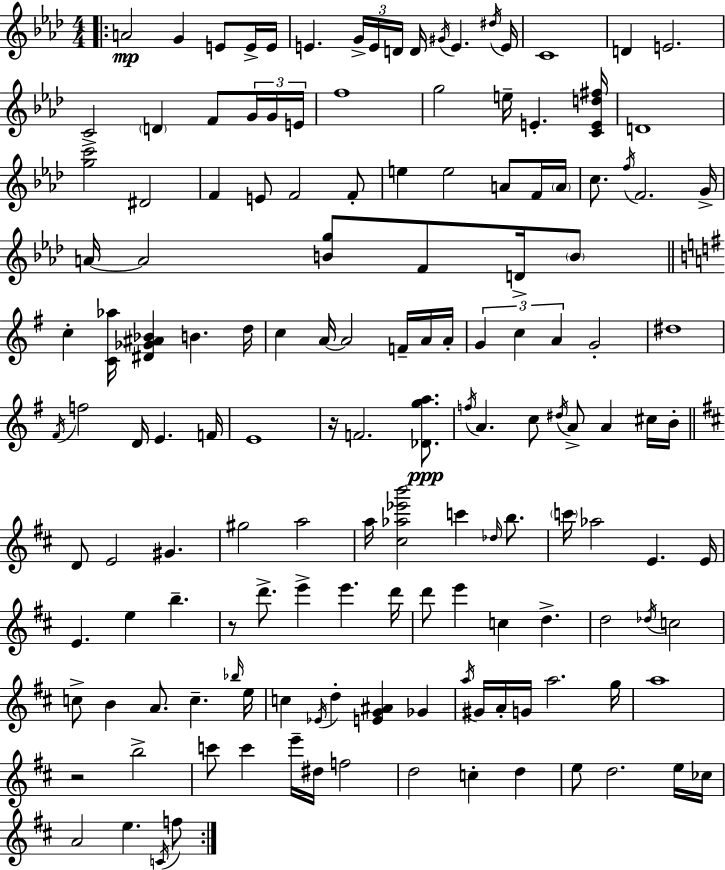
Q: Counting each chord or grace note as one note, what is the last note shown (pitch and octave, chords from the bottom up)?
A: F5